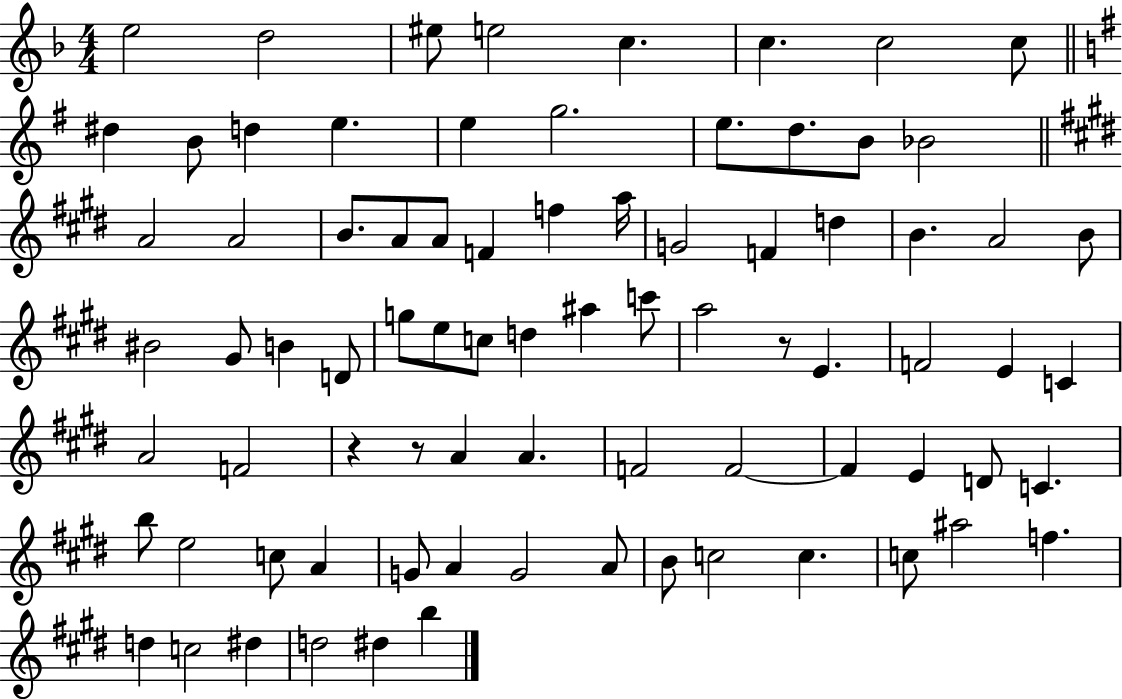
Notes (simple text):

E5/h D5/h E#5/e E5/h C5/q. C5/q. C5/h C5/e D#5/q B4/e D5/q E5/q. E5/q G5/h. E5/e. D5/e. B4/e Bb4/h A4/h A4/h B4/e. A4/e A4/e F4/q F5/q A5/s G4/h F4/q D5/q B4/q. A4/h B4/e B#4/h G#4/e B4/q D4/e G5/e E5/e C5/e D5/q A#5/q C6/e A5/h R/e E4/q. F4/h E4/q C4/q A4/h F4/h R/q R/e A4/q A4/q. F4/h F4/h F4/q E4/q D4/e C4/q. B5/e E5/h C5/e A4/q G4/e A4/q G4/h A4/e B4/e C5/h C5/q. C5/e A#5/h F5/q. D5/q C5/h D#5/q D5/h D#5/q B5/q